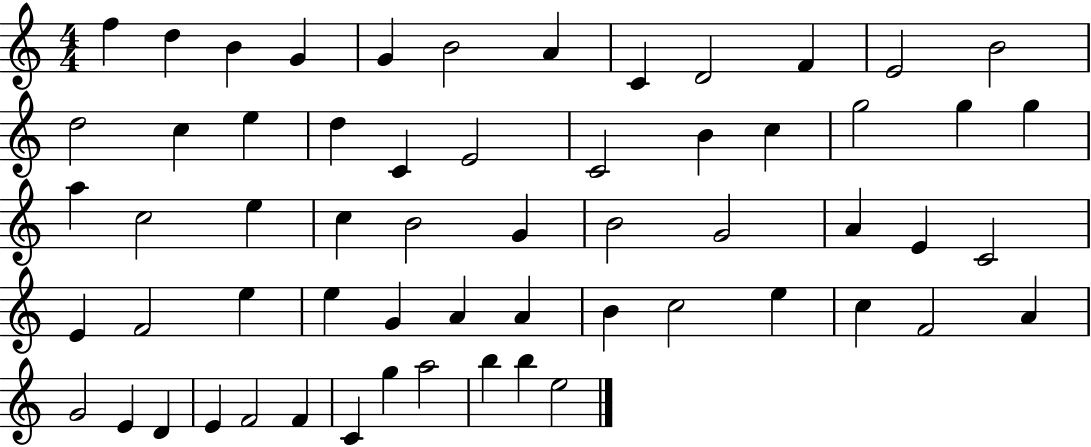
F5/q D5/q B4/q G4/q G4/q B4/h A4/q C4/q D4/h F4/q E4/h B4/h D5/h C5/q E5/q D5/q C4/q E4/h C4/h B4/q C5/q G5/h G5/q G5/q A5/q C5/h E5/q C5/q B4/h G4/q B4/h G4/h A4/q E4/q C4/h E4/q F4/h E5/q E5/q G4/q A4/q A4/q B4/q C5/h E5/q C5/q F4/h A4/q G4/h E4/q D4/q E4/q F4/h F4/q C4/q G5/q A5/h B5/q B5/q E5/h